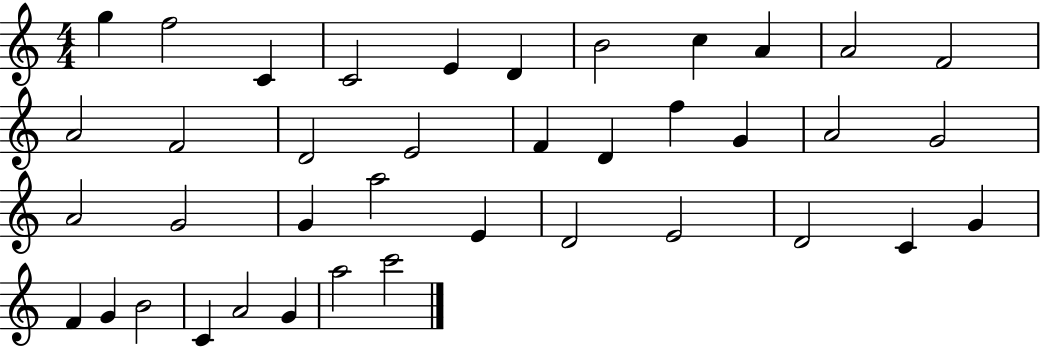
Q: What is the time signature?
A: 4/4